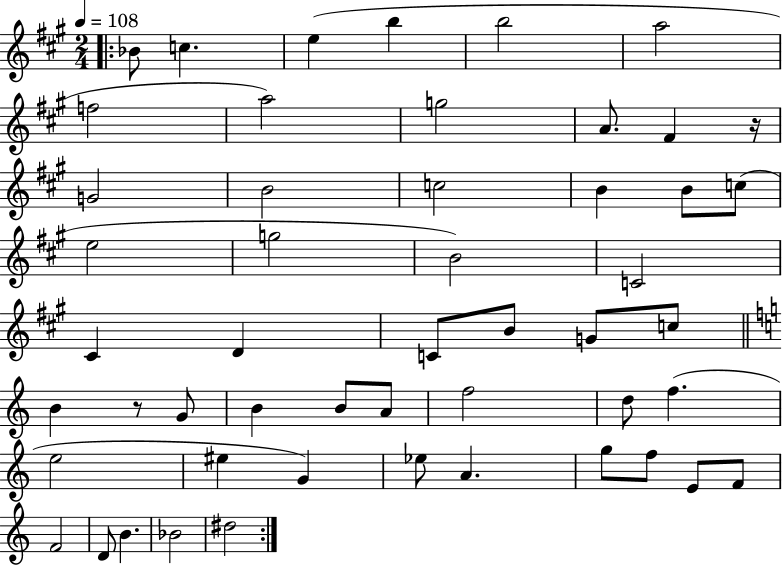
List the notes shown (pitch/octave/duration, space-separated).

Bb4/e C5/q. E5/q B5/q B5/h A5/h F5/h A5/h G5/h A4/e. F#4/q R/s G4/h B4/h C5/h B4/q B4/e C5/e E5/h G5/h B4/h C4/h C#4/q D4/q C4/e B4/e G4/e C5/e B4/q R/e G4/e B4/q B4/e A4/e F5/h D5/e F5/q. E5/h E#5/q G4/q Eb5/e A4/q. G5/e F5/e E4/e F4/e F4/h D4/e B4/q. Bb4/h D#5/h